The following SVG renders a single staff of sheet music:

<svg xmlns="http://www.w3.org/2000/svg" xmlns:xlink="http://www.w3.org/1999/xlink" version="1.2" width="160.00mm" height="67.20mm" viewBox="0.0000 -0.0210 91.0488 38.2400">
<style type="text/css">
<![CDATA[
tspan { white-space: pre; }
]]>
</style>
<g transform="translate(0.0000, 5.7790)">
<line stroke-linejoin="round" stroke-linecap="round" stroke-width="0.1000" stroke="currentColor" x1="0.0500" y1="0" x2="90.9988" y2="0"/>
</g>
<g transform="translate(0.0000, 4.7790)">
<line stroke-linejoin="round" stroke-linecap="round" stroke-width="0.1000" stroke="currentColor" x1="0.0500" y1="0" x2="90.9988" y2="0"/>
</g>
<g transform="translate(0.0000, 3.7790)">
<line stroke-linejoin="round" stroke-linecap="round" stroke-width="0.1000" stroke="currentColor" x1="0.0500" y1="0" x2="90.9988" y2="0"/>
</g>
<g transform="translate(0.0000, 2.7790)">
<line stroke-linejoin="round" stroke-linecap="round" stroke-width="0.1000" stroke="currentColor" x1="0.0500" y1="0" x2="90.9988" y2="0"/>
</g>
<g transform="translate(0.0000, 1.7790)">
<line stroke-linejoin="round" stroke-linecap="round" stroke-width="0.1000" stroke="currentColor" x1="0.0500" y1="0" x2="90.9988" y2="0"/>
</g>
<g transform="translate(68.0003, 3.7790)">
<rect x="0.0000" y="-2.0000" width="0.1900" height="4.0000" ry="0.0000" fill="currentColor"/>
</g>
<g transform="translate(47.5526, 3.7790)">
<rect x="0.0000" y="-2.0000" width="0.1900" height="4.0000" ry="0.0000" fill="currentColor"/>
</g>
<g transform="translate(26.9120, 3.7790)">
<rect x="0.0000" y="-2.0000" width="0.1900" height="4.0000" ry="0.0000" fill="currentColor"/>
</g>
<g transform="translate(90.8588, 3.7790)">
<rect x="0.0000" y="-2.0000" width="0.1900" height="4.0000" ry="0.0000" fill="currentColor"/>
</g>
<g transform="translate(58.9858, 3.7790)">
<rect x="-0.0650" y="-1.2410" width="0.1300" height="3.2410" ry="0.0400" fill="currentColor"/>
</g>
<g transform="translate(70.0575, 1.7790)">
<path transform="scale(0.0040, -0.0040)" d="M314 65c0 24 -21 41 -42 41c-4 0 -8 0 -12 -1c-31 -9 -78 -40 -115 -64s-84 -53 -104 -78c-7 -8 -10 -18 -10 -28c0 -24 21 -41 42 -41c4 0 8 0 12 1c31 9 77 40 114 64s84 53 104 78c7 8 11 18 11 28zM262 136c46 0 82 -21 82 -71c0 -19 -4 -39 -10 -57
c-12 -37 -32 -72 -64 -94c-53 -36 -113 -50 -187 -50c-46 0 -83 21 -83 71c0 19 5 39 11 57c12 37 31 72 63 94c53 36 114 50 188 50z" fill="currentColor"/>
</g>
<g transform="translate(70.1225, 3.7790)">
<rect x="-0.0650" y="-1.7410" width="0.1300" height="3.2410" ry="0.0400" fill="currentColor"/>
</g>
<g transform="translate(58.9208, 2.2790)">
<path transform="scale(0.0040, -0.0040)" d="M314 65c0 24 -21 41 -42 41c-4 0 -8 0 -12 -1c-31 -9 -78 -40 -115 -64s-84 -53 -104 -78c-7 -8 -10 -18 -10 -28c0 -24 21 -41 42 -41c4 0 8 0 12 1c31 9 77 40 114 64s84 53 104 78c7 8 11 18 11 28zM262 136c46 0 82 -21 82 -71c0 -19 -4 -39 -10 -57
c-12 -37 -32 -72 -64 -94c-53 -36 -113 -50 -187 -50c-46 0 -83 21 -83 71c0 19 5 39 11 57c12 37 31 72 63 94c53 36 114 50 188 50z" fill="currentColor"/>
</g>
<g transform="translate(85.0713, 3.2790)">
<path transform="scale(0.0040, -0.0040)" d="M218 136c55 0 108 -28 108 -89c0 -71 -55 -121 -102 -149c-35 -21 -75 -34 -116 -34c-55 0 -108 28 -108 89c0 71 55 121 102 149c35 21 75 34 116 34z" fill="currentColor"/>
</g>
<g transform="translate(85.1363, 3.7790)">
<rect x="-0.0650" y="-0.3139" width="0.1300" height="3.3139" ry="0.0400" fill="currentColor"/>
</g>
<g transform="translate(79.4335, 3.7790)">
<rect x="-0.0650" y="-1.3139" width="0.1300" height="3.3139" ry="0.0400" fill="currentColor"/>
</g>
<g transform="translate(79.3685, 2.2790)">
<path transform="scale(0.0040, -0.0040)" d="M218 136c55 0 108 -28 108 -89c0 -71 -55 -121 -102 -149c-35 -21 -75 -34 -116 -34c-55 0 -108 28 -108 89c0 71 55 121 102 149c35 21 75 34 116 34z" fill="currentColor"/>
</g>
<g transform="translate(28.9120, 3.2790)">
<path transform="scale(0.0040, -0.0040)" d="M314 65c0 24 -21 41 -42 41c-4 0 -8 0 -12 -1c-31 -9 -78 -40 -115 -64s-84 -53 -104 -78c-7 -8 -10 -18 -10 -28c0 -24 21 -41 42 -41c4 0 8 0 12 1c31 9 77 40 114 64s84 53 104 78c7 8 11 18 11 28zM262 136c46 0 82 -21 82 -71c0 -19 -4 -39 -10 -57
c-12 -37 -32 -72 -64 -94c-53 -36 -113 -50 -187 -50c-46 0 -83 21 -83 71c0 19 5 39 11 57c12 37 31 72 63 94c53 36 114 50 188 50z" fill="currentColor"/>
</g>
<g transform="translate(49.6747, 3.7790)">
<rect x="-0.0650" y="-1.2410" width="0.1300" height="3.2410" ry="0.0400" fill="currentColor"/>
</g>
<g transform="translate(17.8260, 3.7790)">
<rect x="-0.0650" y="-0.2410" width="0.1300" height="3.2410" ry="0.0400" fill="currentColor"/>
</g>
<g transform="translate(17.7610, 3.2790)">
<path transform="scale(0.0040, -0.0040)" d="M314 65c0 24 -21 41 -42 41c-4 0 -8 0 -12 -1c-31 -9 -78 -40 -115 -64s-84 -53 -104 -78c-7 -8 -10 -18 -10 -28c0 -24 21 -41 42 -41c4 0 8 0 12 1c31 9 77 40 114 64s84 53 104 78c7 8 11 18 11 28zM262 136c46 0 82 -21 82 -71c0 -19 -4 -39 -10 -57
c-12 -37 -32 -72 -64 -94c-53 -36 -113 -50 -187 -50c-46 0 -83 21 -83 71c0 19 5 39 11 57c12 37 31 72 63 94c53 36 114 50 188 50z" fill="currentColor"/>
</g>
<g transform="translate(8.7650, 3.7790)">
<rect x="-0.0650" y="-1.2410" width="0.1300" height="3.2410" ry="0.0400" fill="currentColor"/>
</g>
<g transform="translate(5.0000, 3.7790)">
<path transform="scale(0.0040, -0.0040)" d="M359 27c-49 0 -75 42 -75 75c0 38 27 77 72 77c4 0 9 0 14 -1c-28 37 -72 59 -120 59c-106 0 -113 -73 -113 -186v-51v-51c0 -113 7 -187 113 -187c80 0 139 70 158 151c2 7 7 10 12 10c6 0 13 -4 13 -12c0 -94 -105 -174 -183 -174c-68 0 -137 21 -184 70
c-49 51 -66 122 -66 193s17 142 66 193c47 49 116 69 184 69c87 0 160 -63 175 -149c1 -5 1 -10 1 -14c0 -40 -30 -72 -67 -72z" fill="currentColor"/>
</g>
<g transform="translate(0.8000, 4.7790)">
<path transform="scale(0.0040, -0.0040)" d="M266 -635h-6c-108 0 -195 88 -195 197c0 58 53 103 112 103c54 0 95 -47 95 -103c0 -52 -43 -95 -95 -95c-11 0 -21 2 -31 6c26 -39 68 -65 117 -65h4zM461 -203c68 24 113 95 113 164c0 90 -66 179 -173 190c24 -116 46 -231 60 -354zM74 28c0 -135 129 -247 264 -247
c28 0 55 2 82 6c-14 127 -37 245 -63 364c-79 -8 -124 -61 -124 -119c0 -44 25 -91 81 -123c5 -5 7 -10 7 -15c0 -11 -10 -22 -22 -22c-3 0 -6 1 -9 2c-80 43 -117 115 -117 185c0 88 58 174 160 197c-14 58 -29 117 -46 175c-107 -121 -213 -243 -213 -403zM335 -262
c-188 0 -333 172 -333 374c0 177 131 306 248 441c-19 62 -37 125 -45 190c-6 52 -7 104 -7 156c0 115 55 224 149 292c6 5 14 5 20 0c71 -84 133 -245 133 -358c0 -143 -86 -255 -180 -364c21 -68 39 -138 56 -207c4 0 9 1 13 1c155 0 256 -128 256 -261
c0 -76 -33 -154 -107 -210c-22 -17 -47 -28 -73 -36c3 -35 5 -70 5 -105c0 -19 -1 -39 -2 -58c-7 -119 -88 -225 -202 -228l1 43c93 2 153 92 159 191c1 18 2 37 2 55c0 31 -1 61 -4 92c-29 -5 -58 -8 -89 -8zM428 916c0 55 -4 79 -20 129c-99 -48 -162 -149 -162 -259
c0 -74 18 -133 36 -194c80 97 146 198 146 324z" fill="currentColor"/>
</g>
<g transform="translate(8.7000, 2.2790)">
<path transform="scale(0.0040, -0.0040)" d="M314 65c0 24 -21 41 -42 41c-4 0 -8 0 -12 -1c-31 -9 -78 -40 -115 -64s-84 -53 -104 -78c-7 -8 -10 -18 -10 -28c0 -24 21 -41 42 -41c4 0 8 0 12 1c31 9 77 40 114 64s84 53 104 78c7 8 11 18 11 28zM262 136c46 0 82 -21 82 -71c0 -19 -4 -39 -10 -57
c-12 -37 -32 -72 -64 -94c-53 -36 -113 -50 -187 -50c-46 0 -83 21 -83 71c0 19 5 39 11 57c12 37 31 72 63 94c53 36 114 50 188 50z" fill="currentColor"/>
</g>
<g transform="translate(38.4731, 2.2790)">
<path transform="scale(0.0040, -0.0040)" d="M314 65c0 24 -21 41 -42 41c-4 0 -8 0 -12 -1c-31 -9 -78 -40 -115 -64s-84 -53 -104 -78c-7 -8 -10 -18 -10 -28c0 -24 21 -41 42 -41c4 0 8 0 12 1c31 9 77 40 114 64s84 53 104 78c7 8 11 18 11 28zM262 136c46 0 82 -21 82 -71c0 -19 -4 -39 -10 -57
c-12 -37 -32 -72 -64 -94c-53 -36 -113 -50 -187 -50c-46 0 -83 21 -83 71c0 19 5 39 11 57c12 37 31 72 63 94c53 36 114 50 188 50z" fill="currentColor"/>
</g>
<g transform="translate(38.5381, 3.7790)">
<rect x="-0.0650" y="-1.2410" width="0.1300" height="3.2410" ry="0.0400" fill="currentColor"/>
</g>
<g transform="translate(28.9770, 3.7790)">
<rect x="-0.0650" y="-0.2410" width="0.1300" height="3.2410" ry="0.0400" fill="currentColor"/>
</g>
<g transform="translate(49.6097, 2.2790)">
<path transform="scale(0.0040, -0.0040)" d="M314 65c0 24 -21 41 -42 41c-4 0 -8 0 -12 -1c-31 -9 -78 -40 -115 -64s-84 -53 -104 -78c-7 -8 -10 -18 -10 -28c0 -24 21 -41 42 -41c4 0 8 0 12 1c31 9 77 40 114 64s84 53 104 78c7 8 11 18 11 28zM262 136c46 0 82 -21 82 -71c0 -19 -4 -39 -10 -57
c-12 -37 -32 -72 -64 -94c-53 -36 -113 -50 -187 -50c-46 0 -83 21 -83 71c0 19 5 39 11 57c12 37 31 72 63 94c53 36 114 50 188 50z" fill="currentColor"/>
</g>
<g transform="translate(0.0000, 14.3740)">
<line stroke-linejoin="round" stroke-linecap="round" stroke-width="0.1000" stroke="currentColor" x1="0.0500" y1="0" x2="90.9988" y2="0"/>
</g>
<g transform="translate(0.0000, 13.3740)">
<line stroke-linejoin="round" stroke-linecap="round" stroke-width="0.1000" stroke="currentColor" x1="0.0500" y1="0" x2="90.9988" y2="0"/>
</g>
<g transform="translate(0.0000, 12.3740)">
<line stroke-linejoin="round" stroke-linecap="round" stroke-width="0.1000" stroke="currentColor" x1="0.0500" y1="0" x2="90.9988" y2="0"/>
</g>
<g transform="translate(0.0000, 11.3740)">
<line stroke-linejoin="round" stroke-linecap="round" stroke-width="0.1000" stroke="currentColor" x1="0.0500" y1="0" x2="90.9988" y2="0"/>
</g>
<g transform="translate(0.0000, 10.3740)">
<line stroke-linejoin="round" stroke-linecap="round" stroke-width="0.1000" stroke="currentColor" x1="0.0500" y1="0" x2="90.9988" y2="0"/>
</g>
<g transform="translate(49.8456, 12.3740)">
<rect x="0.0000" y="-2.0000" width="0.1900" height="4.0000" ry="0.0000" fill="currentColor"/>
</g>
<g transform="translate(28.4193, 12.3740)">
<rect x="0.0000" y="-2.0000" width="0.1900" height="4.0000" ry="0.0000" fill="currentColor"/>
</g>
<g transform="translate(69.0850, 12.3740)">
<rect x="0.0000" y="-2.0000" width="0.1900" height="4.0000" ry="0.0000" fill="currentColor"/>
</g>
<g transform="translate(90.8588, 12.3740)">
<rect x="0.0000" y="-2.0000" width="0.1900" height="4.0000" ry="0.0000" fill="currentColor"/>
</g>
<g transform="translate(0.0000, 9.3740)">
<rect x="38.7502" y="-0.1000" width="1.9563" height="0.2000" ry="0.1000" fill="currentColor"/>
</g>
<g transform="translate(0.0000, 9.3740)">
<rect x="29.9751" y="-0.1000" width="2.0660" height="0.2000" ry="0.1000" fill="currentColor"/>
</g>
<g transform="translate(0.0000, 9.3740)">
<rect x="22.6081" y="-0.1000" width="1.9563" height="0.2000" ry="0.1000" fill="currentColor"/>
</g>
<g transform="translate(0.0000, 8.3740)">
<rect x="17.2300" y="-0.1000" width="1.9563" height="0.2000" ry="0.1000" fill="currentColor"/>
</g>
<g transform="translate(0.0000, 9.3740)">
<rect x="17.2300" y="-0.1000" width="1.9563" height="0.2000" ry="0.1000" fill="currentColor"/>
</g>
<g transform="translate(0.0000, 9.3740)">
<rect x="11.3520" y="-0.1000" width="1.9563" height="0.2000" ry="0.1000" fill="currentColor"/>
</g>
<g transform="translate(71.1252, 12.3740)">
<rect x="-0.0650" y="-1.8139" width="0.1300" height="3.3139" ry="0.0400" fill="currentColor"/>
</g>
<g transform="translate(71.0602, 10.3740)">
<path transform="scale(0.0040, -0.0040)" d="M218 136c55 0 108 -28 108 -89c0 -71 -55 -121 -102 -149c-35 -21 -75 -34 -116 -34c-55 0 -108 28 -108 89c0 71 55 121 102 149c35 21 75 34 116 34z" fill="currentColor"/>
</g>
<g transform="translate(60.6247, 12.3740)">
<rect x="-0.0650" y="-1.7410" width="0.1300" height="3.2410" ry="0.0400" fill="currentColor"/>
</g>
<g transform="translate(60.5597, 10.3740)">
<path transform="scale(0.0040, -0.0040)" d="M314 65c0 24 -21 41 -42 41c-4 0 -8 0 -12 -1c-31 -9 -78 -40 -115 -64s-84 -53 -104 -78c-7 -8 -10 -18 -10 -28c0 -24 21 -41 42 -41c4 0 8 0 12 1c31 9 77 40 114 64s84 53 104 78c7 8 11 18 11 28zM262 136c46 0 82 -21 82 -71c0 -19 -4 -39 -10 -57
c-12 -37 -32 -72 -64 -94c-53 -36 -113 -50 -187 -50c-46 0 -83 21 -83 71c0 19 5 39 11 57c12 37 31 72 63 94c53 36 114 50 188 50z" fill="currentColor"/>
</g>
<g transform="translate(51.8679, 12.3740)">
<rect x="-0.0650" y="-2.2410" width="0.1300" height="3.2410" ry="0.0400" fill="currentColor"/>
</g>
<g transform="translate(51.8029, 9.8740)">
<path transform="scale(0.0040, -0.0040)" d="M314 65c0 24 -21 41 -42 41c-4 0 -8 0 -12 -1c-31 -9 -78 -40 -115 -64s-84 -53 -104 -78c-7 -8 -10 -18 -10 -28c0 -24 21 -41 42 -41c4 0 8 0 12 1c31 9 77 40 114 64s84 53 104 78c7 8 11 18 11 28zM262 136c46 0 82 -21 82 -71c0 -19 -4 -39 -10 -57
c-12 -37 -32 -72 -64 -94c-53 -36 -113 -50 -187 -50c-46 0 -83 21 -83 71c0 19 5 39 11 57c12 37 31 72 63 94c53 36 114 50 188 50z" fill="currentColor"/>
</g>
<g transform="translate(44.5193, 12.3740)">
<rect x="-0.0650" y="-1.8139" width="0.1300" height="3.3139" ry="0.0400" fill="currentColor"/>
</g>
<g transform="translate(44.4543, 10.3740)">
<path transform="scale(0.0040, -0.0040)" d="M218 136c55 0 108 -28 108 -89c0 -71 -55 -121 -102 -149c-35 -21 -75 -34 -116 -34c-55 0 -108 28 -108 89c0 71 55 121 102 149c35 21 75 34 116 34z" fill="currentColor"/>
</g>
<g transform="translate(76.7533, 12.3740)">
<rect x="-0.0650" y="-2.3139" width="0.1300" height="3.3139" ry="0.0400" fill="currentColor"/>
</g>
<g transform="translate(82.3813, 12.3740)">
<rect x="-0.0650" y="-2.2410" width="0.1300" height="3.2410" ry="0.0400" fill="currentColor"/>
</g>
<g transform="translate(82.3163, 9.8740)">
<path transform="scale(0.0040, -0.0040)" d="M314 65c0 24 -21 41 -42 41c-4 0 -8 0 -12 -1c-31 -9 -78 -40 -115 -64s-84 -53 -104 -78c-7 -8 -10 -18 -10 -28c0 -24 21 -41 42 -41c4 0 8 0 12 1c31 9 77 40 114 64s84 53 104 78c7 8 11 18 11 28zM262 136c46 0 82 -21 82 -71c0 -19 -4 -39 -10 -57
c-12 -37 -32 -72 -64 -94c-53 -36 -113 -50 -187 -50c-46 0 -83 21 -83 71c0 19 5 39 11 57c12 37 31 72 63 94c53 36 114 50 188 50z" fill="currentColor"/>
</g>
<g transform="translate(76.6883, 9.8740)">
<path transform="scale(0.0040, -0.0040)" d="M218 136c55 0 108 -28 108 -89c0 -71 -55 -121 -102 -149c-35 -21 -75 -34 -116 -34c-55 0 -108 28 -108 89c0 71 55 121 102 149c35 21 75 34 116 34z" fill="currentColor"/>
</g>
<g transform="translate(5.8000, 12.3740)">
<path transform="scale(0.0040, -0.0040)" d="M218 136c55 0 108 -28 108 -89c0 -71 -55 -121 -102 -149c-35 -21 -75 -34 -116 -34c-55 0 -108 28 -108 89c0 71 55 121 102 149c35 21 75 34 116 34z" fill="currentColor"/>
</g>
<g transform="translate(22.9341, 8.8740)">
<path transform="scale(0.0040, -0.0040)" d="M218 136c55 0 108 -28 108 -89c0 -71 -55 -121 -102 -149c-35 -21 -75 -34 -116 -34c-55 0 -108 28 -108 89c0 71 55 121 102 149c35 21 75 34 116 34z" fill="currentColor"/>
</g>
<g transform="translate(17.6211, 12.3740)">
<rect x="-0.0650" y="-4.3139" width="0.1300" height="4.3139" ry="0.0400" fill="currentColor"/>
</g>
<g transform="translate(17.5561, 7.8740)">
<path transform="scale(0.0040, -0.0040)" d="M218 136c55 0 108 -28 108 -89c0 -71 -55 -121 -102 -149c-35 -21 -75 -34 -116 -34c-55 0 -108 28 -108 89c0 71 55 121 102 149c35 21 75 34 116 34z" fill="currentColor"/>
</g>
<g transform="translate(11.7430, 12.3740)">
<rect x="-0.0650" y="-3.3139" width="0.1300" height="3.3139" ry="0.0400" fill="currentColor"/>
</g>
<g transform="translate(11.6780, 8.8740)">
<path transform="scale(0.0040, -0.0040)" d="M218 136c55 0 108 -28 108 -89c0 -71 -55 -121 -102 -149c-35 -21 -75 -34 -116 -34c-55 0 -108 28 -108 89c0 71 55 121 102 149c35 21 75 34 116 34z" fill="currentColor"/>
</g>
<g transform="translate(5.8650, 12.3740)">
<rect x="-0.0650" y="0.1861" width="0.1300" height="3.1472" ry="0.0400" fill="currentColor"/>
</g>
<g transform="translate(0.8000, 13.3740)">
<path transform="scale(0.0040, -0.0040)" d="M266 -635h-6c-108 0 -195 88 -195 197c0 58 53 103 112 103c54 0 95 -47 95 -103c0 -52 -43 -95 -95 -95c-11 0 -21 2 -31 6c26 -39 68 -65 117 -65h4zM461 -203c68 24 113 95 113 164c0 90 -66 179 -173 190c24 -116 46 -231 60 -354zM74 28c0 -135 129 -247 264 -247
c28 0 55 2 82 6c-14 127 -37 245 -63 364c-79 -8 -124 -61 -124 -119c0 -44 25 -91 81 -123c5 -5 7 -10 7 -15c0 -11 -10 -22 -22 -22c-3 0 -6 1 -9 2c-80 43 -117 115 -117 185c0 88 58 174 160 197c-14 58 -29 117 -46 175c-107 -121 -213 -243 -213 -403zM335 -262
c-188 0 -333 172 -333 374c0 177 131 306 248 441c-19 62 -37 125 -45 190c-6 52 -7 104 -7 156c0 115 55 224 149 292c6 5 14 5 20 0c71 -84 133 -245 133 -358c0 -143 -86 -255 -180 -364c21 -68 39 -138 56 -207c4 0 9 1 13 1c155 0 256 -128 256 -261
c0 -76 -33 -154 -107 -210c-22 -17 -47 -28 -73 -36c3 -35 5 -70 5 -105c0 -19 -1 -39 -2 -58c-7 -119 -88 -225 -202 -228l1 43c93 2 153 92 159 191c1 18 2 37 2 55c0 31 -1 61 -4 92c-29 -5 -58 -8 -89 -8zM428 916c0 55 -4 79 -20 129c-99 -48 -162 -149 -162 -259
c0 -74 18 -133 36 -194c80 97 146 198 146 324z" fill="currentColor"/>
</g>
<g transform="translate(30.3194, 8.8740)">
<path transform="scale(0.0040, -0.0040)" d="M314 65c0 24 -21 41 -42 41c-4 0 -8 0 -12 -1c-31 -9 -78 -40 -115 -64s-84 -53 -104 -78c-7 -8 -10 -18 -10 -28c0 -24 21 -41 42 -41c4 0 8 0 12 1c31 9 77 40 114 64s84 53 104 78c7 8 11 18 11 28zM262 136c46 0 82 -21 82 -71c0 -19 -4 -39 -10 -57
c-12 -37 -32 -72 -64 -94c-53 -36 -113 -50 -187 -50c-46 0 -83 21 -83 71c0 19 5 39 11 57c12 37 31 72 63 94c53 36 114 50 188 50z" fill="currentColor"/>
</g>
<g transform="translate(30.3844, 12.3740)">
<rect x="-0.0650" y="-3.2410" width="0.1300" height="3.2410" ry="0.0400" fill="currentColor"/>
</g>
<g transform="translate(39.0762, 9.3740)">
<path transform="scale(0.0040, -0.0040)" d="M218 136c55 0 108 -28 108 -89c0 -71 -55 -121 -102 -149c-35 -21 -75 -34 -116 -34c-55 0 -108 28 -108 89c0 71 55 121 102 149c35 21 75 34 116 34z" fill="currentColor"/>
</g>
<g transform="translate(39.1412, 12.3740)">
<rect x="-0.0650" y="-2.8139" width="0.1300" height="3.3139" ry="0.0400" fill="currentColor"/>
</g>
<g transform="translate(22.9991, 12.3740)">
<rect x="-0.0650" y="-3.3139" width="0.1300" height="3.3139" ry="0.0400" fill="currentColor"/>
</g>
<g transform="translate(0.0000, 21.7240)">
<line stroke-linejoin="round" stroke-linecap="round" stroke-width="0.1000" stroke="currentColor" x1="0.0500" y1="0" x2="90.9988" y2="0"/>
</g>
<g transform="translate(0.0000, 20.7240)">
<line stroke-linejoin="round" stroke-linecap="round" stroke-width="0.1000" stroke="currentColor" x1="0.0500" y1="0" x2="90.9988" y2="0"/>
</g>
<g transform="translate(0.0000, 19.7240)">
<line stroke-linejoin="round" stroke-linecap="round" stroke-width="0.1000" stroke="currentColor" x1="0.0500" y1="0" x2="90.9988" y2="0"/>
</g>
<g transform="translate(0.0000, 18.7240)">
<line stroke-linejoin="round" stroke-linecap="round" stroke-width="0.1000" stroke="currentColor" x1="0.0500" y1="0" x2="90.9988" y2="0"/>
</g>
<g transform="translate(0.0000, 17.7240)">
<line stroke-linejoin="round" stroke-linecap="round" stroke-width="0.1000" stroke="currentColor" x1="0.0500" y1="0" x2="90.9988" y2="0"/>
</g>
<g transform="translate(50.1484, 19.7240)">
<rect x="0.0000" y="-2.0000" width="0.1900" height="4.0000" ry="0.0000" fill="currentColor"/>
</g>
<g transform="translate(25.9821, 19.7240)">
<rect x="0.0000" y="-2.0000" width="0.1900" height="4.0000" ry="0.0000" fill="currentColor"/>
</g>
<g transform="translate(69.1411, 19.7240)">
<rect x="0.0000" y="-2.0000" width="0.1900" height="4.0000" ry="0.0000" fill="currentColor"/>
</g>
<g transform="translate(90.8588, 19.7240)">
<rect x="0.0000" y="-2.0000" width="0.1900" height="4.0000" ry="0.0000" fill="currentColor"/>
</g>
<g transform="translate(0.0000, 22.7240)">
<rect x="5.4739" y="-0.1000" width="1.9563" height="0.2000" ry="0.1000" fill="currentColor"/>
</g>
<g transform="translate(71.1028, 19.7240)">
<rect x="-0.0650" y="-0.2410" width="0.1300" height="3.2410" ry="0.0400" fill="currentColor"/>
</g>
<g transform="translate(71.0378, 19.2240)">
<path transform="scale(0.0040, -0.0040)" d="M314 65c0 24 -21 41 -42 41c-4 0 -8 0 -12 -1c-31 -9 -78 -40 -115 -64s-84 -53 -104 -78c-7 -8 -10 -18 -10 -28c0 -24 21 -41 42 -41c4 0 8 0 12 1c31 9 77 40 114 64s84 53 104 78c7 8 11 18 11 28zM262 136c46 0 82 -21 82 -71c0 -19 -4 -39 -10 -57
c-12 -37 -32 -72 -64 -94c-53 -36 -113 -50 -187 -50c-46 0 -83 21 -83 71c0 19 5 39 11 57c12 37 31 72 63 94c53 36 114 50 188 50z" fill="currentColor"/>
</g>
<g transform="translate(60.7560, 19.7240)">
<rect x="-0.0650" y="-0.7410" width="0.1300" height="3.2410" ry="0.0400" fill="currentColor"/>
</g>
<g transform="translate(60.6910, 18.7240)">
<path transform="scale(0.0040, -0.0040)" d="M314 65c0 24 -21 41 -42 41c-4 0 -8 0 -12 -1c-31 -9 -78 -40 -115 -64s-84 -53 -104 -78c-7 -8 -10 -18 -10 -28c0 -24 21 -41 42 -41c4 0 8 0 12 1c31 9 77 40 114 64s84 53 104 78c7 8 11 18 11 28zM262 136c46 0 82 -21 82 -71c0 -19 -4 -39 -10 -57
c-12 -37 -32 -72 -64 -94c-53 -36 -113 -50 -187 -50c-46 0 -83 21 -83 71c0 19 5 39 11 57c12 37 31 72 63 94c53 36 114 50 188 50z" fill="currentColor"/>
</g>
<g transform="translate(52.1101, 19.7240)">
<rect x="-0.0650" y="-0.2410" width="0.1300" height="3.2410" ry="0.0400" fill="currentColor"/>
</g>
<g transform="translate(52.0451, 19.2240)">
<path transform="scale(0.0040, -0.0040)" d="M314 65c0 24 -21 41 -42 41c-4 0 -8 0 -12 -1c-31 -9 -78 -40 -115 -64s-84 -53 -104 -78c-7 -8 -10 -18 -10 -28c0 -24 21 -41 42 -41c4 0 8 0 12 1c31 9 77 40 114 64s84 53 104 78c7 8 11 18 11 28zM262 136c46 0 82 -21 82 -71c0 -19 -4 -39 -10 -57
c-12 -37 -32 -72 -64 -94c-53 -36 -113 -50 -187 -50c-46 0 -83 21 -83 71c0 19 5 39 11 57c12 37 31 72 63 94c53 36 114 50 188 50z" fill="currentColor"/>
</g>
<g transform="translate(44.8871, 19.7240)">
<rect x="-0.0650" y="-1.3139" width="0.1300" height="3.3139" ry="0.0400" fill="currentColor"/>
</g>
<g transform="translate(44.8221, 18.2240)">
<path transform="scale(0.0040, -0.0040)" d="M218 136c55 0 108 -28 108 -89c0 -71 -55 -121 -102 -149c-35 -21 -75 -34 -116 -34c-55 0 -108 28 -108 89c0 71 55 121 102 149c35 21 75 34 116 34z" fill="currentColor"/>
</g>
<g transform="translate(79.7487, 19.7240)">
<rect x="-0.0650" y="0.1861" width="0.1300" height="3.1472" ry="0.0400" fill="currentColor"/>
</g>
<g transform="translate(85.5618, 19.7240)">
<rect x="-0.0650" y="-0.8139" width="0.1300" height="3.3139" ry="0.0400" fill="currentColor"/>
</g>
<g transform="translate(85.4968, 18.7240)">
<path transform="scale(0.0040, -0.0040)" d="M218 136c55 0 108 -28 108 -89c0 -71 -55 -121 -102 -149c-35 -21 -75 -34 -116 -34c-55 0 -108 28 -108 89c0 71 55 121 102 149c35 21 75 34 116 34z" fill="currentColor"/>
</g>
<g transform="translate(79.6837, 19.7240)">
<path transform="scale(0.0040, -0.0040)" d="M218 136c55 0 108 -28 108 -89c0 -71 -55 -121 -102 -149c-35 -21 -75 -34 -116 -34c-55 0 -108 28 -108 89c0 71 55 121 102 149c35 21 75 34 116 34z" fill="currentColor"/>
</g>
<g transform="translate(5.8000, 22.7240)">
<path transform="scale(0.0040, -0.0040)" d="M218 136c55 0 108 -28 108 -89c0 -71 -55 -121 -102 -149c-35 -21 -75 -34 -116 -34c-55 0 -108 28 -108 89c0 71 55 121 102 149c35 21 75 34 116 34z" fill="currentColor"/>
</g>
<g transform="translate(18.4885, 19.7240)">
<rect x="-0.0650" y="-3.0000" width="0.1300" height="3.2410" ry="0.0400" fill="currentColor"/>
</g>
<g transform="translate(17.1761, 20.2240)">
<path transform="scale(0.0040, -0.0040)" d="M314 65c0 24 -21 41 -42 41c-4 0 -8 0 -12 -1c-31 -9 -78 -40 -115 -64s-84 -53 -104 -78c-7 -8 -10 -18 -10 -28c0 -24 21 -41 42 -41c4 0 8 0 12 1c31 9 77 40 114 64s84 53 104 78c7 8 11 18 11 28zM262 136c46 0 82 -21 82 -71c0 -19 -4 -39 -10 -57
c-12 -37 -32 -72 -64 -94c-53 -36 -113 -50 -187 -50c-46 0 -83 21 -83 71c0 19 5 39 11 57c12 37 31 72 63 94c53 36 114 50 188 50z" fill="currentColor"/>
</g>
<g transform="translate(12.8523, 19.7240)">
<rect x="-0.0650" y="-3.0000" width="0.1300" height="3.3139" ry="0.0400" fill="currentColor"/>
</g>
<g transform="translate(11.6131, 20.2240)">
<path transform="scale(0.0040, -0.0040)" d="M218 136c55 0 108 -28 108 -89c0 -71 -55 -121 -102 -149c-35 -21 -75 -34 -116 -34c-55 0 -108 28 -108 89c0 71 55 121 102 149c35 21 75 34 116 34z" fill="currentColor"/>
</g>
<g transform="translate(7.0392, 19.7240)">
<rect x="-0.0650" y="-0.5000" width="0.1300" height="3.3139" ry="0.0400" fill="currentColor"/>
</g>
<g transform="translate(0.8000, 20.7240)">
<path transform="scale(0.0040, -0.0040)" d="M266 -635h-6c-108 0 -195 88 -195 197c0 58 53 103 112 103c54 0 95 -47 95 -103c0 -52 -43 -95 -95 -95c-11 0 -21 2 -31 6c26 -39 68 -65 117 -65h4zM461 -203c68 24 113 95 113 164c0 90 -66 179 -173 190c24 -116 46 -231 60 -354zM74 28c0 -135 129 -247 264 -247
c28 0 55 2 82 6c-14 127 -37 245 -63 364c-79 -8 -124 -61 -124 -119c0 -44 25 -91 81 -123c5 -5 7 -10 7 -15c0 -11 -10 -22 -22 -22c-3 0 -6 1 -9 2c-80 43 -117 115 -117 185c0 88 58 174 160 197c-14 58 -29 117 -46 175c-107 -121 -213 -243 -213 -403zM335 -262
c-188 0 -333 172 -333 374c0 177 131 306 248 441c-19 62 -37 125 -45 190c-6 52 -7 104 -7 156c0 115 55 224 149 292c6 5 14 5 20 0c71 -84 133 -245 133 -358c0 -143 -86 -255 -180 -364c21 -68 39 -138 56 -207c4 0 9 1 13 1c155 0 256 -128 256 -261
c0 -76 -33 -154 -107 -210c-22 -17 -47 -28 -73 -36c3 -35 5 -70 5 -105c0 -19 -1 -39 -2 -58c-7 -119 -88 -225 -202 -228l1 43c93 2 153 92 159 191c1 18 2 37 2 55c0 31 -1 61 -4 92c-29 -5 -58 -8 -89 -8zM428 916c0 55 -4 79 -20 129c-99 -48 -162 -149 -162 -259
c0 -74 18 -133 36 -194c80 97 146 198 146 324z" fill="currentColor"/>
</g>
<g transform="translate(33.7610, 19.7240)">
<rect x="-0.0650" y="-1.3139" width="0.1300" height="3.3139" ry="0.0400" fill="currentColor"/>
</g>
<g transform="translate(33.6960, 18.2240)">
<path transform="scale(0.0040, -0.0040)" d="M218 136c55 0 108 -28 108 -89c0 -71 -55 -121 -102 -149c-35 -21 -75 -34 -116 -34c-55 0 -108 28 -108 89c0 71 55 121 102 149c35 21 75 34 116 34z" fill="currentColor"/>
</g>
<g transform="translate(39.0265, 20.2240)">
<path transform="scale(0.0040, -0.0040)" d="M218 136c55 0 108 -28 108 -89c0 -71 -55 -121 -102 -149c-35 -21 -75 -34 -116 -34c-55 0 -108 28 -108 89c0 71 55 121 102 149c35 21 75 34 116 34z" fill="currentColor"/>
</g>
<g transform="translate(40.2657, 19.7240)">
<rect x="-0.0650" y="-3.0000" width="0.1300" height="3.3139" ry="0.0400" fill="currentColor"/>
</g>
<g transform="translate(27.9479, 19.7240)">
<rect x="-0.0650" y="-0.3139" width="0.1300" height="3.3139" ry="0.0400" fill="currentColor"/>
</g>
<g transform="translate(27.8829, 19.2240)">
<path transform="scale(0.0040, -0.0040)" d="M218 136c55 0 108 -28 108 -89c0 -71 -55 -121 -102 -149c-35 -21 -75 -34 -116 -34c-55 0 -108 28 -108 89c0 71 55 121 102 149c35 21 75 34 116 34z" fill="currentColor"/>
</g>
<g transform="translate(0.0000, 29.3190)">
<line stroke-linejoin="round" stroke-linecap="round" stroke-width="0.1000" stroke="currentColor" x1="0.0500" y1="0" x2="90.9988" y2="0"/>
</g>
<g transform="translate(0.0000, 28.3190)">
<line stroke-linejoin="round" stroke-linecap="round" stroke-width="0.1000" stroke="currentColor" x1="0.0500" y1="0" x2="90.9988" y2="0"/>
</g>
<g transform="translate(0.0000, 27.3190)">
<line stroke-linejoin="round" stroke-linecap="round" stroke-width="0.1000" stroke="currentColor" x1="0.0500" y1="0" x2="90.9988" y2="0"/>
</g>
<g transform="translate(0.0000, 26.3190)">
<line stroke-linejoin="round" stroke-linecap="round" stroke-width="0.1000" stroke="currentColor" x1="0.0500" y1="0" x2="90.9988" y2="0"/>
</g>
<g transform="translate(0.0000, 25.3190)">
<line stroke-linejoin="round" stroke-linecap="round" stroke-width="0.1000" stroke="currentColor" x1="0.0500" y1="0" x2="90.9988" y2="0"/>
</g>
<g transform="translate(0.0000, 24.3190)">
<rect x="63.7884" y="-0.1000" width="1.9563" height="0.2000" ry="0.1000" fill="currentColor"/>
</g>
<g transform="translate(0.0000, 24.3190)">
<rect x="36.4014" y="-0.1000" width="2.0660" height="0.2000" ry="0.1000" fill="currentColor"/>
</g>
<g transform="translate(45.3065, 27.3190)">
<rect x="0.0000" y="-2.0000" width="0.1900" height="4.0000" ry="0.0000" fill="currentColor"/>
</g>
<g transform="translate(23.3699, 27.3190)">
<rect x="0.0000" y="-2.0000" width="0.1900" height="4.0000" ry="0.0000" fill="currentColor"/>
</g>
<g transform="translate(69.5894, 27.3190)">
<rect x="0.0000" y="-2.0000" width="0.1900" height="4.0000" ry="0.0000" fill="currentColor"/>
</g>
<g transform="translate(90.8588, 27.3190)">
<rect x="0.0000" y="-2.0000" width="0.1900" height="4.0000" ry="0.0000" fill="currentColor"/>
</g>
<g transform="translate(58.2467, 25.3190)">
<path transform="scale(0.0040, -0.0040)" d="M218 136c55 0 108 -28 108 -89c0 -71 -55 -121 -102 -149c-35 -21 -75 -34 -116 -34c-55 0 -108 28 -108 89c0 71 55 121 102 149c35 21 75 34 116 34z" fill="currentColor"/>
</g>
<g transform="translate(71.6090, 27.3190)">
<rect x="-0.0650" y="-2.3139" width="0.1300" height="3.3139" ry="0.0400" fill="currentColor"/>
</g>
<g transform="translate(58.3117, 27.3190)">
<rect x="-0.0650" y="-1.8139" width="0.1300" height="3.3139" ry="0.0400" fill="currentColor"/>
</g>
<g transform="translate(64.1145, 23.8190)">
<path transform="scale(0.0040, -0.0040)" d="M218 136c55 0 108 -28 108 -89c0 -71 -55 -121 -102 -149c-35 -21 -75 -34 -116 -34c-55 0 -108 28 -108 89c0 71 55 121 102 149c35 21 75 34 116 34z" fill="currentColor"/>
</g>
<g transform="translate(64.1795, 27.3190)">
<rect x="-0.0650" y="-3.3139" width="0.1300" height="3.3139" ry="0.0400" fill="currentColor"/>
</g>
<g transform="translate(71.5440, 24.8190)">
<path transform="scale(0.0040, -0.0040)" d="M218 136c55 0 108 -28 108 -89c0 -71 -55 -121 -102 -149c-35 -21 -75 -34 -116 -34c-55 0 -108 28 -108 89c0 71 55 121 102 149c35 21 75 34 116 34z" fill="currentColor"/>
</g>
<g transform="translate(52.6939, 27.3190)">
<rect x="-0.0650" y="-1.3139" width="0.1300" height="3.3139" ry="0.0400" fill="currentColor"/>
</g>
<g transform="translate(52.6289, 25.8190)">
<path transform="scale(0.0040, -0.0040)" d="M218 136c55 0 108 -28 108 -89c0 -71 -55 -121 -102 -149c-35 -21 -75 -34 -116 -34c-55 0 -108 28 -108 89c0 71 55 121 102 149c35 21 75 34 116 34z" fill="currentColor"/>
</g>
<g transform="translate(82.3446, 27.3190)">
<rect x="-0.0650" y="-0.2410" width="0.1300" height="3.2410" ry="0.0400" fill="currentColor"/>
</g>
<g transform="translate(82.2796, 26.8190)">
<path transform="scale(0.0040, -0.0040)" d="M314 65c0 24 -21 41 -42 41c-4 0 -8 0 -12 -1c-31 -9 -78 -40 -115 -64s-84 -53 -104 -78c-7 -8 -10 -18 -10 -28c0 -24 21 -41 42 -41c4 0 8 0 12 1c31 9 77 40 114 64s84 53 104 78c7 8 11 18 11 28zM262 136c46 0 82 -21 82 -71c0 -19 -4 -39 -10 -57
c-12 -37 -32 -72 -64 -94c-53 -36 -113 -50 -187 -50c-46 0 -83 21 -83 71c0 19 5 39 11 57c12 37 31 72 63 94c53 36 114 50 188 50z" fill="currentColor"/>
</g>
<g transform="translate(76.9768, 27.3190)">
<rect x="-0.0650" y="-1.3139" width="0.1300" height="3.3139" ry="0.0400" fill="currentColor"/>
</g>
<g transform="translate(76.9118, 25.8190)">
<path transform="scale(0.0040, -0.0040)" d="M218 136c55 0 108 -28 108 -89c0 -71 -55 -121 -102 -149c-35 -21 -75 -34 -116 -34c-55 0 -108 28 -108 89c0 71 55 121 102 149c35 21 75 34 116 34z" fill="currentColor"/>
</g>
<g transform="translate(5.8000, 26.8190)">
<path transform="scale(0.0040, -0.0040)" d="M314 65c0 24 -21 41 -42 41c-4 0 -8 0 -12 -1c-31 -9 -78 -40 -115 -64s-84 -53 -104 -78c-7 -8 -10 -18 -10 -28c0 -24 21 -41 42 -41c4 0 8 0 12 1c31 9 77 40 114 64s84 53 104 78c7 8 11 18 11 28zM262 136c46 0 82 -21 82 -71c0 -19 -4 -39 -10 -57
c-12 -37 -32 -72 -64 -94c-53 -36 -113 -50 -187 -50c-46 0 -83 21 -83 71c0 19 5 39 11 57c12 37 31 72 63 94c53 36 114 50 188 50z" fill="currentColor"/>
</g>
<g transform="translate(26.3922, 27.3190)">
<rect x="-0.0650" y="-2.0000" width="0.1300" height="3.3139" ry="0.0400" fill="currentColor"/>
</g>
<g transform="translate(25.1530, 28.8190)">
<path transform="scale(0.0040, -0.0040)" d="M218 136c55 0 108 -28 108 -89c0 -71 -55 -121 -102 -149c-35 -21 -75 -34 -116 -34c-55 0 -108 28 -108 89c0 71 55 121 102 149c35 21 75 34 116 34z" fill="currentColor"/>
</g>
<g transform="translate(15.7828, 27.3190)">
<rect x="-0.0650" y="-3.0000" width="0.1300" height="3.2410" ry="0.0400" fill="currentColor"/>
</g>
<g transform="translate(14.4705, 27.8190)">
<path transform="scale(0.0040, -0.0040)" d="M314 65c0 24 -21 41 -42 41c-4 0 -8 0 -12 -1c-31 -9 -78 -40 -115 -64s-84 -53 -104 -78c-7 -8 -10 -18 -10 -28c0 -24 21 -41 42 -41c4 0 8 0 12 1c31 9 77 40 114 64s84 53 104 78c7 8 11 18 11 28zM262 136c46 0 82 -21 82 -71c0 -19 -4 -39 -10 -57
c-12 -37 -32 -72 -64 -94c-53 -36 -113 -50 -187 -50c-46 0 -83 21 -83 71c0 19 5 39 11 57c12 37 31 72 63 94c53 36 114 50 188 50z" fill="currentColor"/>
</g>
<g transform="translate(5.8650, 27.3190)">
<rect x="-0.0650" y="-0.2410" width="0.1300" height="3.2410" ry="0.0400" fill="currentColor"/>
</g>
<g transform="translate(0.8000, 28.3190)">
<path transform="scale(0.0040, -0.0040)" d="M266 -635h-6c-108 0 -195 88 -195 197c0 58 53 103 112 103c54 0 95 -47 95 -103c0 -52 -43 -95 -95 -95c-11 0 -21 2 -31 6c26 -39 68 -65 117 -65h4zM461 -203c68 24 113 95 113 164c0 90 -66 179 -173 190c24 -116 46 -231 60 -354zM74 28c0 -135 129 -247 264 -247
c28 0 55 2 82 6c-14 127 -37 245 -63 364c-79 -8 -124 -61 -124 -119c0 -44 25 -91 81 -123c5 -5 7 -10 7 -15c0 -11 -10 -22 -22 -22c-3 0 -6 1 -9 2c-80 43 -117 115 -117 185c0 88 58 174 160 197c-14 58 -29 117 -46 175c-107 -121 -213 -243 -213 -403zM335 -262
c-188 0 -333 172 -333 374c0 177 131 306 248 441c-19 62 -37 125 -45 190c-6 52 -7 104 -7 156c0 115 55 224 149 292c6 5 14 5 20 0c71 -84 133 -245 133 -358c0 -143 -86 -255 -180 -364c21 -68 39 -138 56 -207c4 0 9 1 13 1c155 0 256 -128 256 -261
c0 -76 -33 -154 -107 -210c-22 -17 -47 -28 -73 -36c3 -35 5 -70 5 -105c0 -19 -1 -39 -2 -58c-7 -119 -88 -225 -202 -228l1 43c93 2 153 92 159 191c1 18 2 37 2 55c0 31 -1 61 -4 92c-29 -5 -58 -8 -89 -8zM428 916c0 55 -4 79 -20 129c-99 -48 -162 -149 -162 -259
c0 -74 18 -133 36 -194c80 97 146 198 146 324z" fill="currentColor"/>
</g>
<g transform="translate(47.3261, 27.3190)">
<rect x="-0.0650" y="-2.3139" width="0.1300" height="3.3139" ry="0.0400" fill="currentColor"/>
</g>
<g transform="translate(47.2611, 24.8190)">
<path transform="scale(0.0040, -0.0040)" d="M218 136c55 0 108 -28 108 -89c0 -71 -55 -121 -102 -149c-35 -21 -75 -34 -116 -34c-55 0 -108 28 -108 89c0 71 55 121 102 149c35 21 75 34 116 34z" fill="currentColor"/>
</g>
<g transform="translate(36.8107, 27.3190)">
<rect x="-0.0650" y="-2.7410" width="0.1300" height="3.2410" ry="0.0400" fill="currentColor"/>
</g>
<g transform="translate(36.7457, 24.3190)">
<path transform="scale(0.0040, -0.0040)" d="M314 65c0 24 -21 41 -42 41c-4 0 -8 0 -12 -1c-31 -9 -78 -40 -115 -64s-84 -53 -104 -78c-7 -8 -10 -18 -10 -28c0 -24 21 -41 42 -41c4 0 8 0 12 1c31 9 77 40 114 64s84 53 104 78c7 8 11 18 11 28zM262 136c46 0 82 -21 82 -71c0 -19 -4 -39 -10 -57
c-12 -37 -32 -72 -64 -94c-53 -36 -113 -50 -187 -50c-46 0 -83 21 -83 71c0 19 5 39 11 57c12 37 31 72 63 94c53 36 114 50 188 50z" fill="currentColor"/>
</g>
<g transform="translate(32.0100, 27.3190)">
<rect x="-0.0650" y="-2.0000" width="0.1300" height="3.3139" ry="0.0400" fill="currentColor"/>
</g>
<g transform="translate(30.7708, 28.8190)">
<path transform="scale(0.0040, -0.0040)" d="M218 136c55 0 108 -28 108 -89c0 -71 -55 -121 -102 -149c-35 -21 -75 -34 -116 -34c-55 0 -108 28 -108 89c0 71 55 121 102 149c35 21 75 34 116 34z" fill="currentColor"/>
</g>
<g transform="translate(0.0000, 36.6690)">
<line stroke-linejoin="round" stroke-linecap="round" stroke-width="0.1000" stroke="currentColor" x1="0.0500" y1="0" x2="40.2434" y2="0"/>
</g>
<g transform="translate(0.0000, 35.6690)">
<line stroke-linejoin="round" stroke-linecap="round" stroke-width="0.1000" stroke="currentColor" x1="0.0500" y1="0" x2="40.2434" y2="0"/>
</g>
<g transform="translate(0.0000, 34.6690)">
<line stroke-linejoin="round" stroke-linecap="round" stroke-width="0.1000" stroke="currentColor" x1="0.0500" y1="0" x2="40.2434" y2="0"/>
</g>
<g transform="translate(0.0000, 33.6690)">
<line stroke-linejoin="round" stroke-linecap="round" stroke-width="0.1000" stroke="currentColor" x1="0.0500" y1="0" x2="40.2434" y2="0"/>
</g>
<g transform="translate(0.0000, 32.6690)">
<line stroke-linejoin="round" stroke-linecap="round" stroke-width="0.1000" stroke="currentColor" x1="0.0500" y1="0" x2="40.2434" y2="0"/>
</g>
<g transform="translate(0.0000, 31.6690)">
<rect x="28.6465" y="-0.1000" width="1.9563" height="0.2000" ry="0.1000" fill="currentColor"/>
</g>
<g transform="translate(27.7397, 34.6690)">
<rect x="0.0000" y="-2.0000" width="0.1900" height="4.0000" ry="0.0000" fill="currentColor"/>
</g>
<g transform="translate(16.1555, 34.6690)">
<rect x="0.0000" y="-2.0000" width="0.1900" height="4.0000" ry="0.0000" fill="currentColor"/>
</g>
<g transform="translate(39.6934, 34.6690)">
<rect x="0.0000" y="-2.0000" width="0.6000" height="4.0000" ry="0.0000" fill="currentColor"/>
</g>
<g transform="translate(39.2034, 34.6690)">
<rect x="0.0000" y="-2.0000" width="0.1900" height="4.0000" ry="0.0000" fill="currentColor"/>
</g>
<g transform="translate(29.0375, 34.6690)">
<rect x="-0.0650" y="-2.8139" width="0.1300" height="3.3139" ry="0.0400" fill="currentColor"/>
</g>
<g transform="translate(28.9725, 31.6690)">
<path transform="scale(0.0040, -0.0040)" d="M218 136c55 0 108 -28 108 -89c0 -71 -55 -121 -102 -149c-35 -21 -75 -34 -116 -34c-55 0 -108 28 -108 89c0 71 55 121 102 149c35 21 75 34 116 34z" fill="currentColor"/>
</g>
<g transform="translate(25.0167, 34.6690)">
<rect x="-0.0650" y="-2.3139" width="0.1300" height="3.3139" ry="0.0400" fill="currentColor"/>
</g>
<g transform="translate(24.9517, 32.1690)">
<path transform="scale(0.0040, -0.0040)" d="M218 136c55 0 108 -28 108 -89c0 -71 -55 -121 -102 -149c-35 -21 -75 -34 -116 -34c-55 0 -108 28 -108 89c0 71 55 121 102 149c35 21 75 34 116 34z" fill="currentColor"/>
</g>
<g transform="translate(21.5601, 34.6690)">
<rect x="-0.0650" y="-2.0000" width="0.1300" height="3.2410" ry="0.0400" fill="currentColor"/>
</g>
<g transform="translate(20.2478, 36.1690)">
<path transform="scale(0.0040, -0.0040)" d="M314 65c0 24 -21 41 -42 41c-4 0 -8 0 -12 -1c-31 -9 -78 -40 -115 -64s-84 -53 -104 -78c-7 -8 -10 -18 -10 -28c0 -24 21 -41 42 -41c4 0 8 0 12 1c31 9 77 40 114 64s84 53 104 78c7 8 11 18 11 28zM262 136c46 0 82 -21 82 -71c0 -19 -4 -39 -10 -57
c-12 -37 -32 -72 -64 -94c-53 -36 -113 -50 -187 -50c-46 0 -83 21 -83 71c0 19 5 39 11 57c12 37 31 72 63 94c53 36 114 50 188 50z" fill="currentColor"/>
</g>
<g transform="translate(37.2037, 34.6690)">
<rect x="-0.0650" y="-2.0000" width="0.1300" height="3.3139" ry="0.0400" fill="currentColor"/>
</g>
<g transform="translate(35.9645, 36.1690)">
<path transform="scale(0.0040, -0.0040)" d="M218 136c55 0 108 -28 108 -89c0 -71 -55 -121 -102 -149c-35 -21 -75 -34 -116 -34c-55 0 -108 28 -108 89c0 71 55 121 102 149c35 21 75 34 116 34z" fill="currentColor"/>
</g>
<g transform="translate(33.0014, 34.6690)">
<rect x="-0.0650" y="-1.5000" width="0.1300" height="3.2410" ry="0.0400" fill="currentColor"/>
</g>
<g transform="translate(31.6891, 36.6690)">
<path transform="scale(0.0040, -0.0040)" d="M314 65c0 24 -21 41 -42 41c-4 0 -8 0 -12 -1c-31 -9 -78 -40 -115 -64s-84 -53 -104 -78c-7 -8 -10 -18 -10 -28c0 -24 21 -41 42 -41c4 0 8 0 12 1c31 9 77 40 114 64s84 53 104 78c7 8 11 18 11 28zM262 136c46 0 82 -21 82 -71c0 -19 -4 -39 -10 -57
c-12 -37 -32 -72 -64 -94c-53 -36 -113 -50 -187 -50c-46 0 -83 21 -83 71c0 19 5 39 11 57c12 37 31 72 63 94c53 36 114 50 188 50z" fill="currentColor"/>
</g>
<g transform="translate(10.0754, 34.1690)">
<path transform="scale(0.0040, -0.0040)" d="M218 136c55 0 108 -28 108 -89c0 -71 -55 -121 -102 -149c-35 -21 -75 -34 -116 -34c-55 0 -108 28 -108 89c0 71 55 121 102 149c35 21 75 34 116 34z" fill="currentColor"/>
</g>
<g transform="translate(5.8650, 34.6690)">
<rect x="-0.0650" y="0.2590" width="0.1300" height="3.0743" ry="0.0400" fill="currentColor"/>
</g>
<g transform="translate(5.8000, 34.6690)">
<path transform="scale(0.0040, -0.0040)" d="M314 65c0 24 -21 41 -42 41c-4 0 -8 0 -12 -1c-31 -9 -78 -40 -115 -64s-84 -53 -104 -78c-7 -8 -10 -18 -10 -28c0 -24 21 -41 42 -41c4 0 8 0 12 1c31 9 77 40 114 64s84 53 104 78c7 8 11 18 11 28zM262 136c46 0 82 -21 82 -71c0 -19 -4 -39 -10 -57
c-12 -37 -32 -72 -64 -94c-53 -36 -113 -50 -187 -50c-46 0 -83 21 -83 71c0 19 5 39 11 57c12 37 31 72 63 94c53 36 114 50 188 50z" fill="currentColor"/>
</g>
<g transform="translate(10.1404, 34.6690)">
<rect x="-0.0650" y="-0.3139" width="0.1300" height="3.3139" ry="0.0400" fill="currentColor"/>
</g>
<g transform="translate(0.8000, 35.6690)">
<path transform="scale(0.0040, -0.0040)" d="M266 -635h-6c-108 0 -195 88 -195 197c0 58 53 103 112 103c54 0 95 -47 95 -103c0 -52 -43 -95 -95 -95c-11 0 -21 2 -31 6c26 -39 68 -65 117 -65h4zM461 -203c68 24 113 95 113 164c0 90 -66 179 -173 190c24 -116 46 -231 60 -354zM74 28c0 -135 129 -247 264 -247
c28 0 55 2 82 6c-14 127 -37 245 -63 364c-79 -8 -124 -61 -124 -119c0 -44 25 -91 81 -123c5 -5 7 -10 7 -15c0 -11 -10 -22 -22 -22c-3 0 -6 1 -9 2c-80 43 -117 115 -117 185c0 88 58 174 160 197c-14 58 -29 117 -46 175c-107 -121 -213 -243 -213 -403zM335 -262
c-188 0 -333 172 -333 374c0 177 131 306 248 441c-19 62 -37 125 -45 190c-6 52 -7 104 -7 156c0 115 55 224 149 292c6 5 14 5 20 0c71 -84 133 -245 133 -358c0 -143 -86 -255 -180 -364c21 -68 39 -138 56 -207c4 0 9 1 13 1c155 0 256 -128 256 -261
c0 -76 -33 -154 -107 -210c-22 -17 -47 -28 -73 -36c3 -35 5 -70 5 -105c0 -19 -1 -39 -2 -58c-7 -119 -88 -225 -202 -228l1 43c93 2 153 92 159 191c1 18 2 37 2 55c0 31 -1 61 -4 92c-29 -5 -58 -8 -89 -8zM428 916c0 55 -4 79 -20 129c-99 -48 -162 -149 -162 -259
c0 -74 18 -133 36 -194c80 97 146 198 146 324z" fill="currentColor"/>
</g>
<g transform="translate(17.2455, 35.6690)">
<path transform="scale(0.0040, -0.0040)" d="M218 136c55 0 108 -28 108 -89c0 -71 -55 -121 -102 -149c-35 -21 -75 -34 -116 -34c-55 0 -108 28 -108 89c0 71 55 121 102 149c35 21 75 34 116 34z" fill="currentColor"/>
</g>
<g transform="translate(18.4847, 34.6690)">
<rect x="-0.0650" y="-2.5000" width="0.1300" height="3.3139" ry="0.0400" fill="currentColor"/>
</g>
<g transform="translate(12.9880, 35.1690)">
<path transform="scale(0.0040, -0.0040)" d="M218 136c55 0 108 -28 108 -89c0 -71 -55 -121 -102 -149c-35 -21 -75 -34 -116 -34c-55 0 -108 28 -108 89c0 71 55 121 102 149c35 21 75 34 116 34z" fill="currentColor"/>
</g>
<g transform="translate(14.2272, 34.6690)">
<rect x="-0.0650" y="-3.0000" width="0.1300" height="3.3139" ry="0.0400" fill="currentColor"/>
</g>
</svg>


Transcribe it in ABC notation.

X:1
T:
M:C
L:1/8
K:C
e4 c4 | c4 e4 | e4 e4 | f4 e2 c2 |
B2 b2 d'2 b2 | b4 a2 f2 | g4 f4 | f2 g2 g4 |
C2 A2 A4 | c2 e2 A2 e2 | c4 d4 | c4 B2 d2 |
c4 A4 | F2 F2 a4 | g2 e2 f2 b2 | g2 e2 c4 |
B4 c2 A2 | G2 F4 g2 | a2 E4 F2 |]